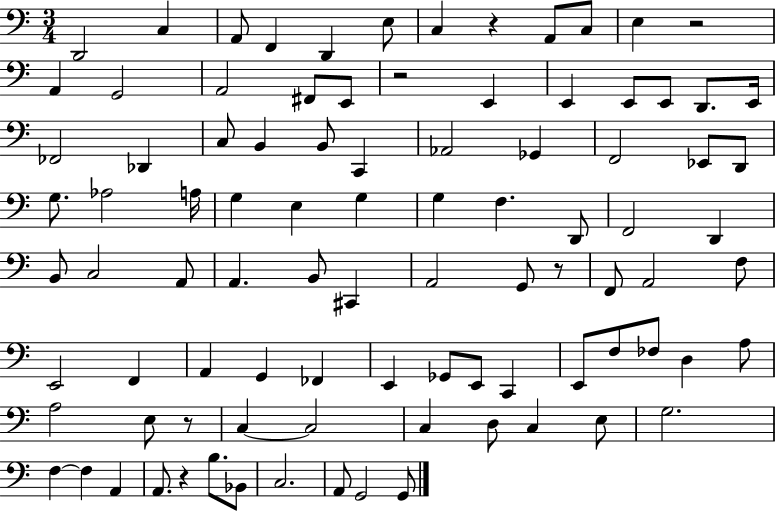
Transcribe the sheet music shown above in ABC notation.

X:1
T:
M:3/4
L:1/8
K:C clef=bass
D,,4 C,2 | A,, F,,2 D,,2 E, | C,2 z2 A,, C, | E,2 z4 |
A,,2 G,,4 | A,,4 ^F,, E,, | z4 E,,2 | E,,2 E,, E,, D,,3/2 E,,/2 |
_F,,4 _D,,2 | C, B,,2 B,, C,,2 | _A,,4 _G,,2 | F,,4 _E,, D,, |
G,3/2 _A,4 =A,/2 | G,2 E,2 G,2 | G,2 F,3 D,, | F,,4 D,,2 |
B,, C,4 A,, | A,,3 B,, ^C,,2 | A,,4 G,, z | F,, A,,4 F, |
E,,4 F,,2 | A,,2 G,,2 _F,,2 | E,,2 _G,, E,, C,,2 | E,, F, _F, D,2 A, |
A,4 E, z | C,2- C,4 | C,2 D, C,2 E, | G,6 |
F,2- F,2 A,,2 | A,,3/2 z2 B,3/2 _B,, | C,6 | A,, G,,4 G,, |]